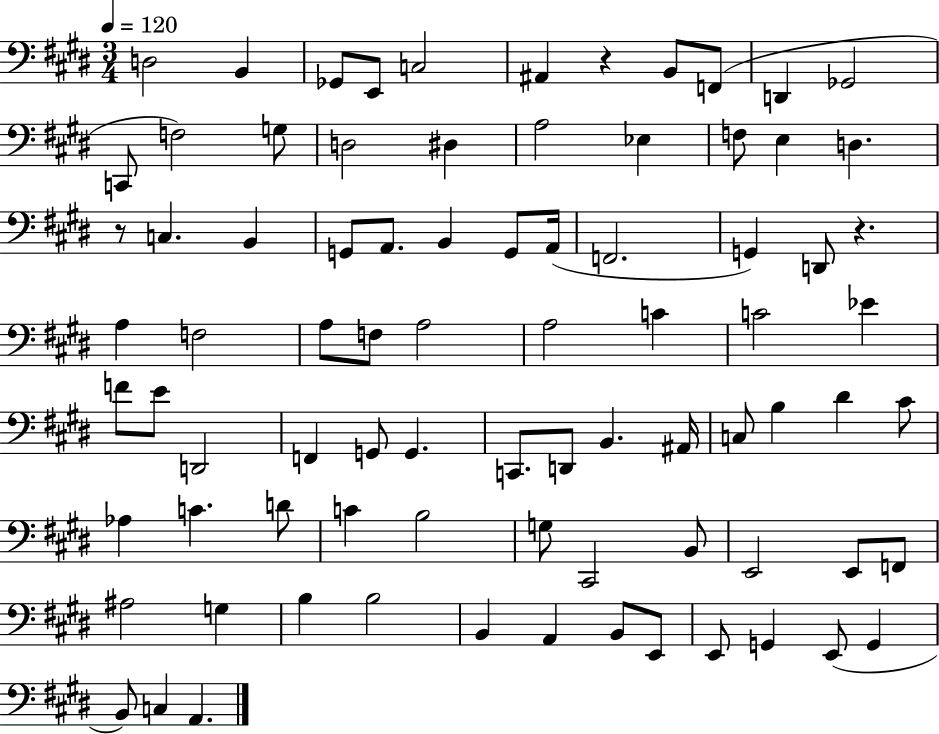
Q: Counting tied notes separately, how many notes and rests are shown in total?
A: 82